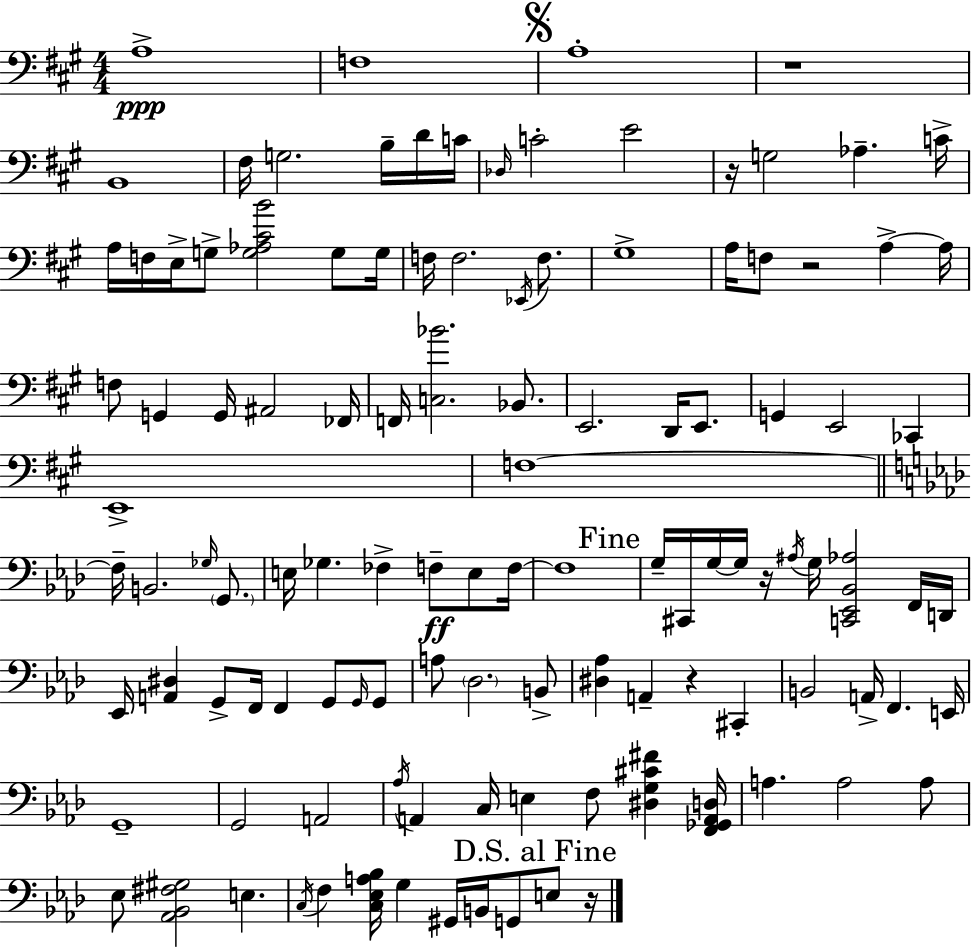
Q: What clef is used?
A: bass